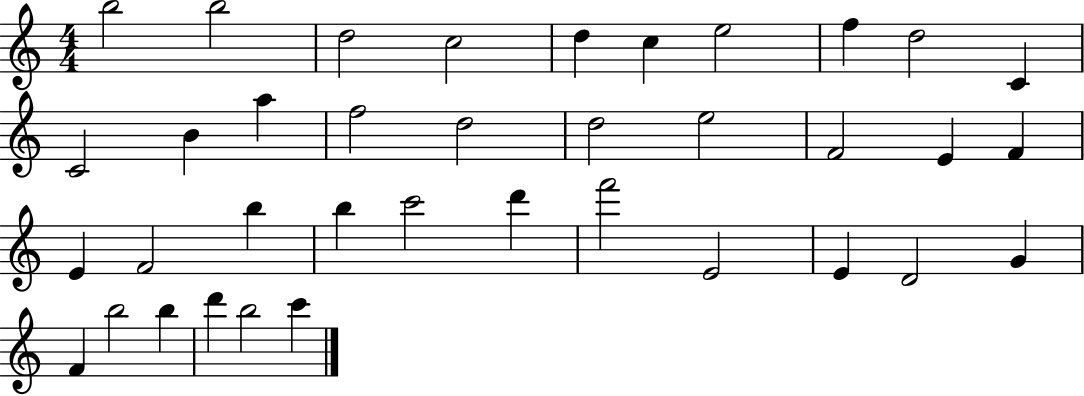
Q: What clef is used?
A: treble